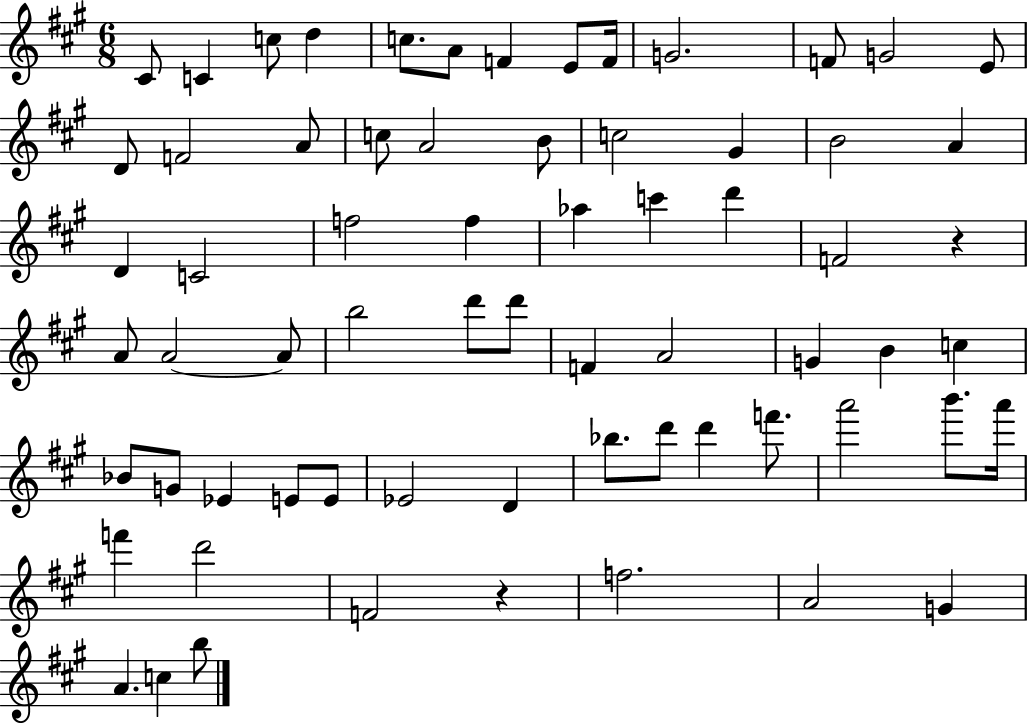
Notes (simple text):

C#4/e C4/q C5/e D5/q C5/e. A4/e F4/q E4/e F4/s G4/h. F4/e G4/h E4/e D4/e F4/h A4/e C5/e A4/h B4/e C5/h G#4/q B4/h A4/q D4/q C4/h F5/h F5/q Ab5/q C6/q D6/q F4/h R/q A4/e A4/h A4/e B5/h D6/e D6/e F4/q A4/h G4/q B4/q C5/q Bb4/e G4/e Eb4/q E4/e E4/e Eb4/h D4/q Bb5/e. D6/e D6/q F6/e. A6/h B6/e. A6/s F6/q D6/h F4/h R/q F5/h. A4/h G4/q A4/q. C5/q B5/e